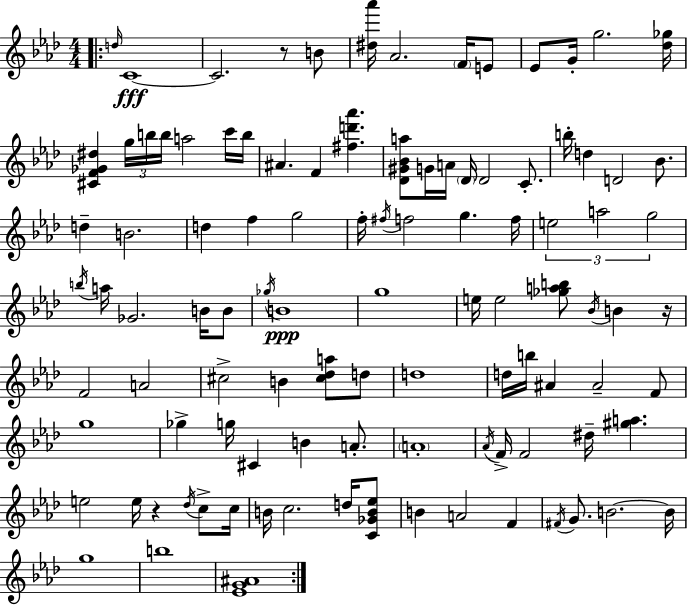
{D5/s} C4/w C4/h. R/e B4/e [D#5,Ab6]/s Ab4/h. F4/s E4/e Eb4/e G4/s G5/h. [Db5,Gb5]/s [C#4,F4,Gb4,D#5]/q 3(G5/s B5/s B5/s) A5/h C6/s B5/s A#4/q. F4/q [F#5,D6,Ab6]/q. [Db4,G#4,Bb4,A5]/e G4/s A4/s Db4/s Db4/h C4/e. B5/s D5/q D4/h Bb4/e. D5/q B4/h. D5/q F5/q G5/h F5/s {F#5/s} F5/h G5/q. F5/s 3(E5/h A5/h G5/h) {B5/s} A5/s Gb4/h. B4/s B4/e {Gb5/s} B4/w G5/w E5/s E5/h [Gb5,A5,B5]/e {Bb4/s} B4/q R/s F4/h A4/h C#5/h B4/q [C#5,Db5,A5]/e D5/e D5/w D5/s B5/s A#4/q A#4/h F4/e G5/w Gb5/q G5/s C#4/q B4/q A4/e. A4/w {Ab4/s} F4/s F4/h D#5/s [G#5,A5]/q. E5/h E5/s R/q {Db5/s} C5/e C5/s B4/s C5/h. D5/s [C4,Gb4,B4,Eb5]/e B4/q A4/h F4/q {F#4/s} G4/e. B4/h. B4/s G5/w B5/w [Eb4,G4,A#4]/w